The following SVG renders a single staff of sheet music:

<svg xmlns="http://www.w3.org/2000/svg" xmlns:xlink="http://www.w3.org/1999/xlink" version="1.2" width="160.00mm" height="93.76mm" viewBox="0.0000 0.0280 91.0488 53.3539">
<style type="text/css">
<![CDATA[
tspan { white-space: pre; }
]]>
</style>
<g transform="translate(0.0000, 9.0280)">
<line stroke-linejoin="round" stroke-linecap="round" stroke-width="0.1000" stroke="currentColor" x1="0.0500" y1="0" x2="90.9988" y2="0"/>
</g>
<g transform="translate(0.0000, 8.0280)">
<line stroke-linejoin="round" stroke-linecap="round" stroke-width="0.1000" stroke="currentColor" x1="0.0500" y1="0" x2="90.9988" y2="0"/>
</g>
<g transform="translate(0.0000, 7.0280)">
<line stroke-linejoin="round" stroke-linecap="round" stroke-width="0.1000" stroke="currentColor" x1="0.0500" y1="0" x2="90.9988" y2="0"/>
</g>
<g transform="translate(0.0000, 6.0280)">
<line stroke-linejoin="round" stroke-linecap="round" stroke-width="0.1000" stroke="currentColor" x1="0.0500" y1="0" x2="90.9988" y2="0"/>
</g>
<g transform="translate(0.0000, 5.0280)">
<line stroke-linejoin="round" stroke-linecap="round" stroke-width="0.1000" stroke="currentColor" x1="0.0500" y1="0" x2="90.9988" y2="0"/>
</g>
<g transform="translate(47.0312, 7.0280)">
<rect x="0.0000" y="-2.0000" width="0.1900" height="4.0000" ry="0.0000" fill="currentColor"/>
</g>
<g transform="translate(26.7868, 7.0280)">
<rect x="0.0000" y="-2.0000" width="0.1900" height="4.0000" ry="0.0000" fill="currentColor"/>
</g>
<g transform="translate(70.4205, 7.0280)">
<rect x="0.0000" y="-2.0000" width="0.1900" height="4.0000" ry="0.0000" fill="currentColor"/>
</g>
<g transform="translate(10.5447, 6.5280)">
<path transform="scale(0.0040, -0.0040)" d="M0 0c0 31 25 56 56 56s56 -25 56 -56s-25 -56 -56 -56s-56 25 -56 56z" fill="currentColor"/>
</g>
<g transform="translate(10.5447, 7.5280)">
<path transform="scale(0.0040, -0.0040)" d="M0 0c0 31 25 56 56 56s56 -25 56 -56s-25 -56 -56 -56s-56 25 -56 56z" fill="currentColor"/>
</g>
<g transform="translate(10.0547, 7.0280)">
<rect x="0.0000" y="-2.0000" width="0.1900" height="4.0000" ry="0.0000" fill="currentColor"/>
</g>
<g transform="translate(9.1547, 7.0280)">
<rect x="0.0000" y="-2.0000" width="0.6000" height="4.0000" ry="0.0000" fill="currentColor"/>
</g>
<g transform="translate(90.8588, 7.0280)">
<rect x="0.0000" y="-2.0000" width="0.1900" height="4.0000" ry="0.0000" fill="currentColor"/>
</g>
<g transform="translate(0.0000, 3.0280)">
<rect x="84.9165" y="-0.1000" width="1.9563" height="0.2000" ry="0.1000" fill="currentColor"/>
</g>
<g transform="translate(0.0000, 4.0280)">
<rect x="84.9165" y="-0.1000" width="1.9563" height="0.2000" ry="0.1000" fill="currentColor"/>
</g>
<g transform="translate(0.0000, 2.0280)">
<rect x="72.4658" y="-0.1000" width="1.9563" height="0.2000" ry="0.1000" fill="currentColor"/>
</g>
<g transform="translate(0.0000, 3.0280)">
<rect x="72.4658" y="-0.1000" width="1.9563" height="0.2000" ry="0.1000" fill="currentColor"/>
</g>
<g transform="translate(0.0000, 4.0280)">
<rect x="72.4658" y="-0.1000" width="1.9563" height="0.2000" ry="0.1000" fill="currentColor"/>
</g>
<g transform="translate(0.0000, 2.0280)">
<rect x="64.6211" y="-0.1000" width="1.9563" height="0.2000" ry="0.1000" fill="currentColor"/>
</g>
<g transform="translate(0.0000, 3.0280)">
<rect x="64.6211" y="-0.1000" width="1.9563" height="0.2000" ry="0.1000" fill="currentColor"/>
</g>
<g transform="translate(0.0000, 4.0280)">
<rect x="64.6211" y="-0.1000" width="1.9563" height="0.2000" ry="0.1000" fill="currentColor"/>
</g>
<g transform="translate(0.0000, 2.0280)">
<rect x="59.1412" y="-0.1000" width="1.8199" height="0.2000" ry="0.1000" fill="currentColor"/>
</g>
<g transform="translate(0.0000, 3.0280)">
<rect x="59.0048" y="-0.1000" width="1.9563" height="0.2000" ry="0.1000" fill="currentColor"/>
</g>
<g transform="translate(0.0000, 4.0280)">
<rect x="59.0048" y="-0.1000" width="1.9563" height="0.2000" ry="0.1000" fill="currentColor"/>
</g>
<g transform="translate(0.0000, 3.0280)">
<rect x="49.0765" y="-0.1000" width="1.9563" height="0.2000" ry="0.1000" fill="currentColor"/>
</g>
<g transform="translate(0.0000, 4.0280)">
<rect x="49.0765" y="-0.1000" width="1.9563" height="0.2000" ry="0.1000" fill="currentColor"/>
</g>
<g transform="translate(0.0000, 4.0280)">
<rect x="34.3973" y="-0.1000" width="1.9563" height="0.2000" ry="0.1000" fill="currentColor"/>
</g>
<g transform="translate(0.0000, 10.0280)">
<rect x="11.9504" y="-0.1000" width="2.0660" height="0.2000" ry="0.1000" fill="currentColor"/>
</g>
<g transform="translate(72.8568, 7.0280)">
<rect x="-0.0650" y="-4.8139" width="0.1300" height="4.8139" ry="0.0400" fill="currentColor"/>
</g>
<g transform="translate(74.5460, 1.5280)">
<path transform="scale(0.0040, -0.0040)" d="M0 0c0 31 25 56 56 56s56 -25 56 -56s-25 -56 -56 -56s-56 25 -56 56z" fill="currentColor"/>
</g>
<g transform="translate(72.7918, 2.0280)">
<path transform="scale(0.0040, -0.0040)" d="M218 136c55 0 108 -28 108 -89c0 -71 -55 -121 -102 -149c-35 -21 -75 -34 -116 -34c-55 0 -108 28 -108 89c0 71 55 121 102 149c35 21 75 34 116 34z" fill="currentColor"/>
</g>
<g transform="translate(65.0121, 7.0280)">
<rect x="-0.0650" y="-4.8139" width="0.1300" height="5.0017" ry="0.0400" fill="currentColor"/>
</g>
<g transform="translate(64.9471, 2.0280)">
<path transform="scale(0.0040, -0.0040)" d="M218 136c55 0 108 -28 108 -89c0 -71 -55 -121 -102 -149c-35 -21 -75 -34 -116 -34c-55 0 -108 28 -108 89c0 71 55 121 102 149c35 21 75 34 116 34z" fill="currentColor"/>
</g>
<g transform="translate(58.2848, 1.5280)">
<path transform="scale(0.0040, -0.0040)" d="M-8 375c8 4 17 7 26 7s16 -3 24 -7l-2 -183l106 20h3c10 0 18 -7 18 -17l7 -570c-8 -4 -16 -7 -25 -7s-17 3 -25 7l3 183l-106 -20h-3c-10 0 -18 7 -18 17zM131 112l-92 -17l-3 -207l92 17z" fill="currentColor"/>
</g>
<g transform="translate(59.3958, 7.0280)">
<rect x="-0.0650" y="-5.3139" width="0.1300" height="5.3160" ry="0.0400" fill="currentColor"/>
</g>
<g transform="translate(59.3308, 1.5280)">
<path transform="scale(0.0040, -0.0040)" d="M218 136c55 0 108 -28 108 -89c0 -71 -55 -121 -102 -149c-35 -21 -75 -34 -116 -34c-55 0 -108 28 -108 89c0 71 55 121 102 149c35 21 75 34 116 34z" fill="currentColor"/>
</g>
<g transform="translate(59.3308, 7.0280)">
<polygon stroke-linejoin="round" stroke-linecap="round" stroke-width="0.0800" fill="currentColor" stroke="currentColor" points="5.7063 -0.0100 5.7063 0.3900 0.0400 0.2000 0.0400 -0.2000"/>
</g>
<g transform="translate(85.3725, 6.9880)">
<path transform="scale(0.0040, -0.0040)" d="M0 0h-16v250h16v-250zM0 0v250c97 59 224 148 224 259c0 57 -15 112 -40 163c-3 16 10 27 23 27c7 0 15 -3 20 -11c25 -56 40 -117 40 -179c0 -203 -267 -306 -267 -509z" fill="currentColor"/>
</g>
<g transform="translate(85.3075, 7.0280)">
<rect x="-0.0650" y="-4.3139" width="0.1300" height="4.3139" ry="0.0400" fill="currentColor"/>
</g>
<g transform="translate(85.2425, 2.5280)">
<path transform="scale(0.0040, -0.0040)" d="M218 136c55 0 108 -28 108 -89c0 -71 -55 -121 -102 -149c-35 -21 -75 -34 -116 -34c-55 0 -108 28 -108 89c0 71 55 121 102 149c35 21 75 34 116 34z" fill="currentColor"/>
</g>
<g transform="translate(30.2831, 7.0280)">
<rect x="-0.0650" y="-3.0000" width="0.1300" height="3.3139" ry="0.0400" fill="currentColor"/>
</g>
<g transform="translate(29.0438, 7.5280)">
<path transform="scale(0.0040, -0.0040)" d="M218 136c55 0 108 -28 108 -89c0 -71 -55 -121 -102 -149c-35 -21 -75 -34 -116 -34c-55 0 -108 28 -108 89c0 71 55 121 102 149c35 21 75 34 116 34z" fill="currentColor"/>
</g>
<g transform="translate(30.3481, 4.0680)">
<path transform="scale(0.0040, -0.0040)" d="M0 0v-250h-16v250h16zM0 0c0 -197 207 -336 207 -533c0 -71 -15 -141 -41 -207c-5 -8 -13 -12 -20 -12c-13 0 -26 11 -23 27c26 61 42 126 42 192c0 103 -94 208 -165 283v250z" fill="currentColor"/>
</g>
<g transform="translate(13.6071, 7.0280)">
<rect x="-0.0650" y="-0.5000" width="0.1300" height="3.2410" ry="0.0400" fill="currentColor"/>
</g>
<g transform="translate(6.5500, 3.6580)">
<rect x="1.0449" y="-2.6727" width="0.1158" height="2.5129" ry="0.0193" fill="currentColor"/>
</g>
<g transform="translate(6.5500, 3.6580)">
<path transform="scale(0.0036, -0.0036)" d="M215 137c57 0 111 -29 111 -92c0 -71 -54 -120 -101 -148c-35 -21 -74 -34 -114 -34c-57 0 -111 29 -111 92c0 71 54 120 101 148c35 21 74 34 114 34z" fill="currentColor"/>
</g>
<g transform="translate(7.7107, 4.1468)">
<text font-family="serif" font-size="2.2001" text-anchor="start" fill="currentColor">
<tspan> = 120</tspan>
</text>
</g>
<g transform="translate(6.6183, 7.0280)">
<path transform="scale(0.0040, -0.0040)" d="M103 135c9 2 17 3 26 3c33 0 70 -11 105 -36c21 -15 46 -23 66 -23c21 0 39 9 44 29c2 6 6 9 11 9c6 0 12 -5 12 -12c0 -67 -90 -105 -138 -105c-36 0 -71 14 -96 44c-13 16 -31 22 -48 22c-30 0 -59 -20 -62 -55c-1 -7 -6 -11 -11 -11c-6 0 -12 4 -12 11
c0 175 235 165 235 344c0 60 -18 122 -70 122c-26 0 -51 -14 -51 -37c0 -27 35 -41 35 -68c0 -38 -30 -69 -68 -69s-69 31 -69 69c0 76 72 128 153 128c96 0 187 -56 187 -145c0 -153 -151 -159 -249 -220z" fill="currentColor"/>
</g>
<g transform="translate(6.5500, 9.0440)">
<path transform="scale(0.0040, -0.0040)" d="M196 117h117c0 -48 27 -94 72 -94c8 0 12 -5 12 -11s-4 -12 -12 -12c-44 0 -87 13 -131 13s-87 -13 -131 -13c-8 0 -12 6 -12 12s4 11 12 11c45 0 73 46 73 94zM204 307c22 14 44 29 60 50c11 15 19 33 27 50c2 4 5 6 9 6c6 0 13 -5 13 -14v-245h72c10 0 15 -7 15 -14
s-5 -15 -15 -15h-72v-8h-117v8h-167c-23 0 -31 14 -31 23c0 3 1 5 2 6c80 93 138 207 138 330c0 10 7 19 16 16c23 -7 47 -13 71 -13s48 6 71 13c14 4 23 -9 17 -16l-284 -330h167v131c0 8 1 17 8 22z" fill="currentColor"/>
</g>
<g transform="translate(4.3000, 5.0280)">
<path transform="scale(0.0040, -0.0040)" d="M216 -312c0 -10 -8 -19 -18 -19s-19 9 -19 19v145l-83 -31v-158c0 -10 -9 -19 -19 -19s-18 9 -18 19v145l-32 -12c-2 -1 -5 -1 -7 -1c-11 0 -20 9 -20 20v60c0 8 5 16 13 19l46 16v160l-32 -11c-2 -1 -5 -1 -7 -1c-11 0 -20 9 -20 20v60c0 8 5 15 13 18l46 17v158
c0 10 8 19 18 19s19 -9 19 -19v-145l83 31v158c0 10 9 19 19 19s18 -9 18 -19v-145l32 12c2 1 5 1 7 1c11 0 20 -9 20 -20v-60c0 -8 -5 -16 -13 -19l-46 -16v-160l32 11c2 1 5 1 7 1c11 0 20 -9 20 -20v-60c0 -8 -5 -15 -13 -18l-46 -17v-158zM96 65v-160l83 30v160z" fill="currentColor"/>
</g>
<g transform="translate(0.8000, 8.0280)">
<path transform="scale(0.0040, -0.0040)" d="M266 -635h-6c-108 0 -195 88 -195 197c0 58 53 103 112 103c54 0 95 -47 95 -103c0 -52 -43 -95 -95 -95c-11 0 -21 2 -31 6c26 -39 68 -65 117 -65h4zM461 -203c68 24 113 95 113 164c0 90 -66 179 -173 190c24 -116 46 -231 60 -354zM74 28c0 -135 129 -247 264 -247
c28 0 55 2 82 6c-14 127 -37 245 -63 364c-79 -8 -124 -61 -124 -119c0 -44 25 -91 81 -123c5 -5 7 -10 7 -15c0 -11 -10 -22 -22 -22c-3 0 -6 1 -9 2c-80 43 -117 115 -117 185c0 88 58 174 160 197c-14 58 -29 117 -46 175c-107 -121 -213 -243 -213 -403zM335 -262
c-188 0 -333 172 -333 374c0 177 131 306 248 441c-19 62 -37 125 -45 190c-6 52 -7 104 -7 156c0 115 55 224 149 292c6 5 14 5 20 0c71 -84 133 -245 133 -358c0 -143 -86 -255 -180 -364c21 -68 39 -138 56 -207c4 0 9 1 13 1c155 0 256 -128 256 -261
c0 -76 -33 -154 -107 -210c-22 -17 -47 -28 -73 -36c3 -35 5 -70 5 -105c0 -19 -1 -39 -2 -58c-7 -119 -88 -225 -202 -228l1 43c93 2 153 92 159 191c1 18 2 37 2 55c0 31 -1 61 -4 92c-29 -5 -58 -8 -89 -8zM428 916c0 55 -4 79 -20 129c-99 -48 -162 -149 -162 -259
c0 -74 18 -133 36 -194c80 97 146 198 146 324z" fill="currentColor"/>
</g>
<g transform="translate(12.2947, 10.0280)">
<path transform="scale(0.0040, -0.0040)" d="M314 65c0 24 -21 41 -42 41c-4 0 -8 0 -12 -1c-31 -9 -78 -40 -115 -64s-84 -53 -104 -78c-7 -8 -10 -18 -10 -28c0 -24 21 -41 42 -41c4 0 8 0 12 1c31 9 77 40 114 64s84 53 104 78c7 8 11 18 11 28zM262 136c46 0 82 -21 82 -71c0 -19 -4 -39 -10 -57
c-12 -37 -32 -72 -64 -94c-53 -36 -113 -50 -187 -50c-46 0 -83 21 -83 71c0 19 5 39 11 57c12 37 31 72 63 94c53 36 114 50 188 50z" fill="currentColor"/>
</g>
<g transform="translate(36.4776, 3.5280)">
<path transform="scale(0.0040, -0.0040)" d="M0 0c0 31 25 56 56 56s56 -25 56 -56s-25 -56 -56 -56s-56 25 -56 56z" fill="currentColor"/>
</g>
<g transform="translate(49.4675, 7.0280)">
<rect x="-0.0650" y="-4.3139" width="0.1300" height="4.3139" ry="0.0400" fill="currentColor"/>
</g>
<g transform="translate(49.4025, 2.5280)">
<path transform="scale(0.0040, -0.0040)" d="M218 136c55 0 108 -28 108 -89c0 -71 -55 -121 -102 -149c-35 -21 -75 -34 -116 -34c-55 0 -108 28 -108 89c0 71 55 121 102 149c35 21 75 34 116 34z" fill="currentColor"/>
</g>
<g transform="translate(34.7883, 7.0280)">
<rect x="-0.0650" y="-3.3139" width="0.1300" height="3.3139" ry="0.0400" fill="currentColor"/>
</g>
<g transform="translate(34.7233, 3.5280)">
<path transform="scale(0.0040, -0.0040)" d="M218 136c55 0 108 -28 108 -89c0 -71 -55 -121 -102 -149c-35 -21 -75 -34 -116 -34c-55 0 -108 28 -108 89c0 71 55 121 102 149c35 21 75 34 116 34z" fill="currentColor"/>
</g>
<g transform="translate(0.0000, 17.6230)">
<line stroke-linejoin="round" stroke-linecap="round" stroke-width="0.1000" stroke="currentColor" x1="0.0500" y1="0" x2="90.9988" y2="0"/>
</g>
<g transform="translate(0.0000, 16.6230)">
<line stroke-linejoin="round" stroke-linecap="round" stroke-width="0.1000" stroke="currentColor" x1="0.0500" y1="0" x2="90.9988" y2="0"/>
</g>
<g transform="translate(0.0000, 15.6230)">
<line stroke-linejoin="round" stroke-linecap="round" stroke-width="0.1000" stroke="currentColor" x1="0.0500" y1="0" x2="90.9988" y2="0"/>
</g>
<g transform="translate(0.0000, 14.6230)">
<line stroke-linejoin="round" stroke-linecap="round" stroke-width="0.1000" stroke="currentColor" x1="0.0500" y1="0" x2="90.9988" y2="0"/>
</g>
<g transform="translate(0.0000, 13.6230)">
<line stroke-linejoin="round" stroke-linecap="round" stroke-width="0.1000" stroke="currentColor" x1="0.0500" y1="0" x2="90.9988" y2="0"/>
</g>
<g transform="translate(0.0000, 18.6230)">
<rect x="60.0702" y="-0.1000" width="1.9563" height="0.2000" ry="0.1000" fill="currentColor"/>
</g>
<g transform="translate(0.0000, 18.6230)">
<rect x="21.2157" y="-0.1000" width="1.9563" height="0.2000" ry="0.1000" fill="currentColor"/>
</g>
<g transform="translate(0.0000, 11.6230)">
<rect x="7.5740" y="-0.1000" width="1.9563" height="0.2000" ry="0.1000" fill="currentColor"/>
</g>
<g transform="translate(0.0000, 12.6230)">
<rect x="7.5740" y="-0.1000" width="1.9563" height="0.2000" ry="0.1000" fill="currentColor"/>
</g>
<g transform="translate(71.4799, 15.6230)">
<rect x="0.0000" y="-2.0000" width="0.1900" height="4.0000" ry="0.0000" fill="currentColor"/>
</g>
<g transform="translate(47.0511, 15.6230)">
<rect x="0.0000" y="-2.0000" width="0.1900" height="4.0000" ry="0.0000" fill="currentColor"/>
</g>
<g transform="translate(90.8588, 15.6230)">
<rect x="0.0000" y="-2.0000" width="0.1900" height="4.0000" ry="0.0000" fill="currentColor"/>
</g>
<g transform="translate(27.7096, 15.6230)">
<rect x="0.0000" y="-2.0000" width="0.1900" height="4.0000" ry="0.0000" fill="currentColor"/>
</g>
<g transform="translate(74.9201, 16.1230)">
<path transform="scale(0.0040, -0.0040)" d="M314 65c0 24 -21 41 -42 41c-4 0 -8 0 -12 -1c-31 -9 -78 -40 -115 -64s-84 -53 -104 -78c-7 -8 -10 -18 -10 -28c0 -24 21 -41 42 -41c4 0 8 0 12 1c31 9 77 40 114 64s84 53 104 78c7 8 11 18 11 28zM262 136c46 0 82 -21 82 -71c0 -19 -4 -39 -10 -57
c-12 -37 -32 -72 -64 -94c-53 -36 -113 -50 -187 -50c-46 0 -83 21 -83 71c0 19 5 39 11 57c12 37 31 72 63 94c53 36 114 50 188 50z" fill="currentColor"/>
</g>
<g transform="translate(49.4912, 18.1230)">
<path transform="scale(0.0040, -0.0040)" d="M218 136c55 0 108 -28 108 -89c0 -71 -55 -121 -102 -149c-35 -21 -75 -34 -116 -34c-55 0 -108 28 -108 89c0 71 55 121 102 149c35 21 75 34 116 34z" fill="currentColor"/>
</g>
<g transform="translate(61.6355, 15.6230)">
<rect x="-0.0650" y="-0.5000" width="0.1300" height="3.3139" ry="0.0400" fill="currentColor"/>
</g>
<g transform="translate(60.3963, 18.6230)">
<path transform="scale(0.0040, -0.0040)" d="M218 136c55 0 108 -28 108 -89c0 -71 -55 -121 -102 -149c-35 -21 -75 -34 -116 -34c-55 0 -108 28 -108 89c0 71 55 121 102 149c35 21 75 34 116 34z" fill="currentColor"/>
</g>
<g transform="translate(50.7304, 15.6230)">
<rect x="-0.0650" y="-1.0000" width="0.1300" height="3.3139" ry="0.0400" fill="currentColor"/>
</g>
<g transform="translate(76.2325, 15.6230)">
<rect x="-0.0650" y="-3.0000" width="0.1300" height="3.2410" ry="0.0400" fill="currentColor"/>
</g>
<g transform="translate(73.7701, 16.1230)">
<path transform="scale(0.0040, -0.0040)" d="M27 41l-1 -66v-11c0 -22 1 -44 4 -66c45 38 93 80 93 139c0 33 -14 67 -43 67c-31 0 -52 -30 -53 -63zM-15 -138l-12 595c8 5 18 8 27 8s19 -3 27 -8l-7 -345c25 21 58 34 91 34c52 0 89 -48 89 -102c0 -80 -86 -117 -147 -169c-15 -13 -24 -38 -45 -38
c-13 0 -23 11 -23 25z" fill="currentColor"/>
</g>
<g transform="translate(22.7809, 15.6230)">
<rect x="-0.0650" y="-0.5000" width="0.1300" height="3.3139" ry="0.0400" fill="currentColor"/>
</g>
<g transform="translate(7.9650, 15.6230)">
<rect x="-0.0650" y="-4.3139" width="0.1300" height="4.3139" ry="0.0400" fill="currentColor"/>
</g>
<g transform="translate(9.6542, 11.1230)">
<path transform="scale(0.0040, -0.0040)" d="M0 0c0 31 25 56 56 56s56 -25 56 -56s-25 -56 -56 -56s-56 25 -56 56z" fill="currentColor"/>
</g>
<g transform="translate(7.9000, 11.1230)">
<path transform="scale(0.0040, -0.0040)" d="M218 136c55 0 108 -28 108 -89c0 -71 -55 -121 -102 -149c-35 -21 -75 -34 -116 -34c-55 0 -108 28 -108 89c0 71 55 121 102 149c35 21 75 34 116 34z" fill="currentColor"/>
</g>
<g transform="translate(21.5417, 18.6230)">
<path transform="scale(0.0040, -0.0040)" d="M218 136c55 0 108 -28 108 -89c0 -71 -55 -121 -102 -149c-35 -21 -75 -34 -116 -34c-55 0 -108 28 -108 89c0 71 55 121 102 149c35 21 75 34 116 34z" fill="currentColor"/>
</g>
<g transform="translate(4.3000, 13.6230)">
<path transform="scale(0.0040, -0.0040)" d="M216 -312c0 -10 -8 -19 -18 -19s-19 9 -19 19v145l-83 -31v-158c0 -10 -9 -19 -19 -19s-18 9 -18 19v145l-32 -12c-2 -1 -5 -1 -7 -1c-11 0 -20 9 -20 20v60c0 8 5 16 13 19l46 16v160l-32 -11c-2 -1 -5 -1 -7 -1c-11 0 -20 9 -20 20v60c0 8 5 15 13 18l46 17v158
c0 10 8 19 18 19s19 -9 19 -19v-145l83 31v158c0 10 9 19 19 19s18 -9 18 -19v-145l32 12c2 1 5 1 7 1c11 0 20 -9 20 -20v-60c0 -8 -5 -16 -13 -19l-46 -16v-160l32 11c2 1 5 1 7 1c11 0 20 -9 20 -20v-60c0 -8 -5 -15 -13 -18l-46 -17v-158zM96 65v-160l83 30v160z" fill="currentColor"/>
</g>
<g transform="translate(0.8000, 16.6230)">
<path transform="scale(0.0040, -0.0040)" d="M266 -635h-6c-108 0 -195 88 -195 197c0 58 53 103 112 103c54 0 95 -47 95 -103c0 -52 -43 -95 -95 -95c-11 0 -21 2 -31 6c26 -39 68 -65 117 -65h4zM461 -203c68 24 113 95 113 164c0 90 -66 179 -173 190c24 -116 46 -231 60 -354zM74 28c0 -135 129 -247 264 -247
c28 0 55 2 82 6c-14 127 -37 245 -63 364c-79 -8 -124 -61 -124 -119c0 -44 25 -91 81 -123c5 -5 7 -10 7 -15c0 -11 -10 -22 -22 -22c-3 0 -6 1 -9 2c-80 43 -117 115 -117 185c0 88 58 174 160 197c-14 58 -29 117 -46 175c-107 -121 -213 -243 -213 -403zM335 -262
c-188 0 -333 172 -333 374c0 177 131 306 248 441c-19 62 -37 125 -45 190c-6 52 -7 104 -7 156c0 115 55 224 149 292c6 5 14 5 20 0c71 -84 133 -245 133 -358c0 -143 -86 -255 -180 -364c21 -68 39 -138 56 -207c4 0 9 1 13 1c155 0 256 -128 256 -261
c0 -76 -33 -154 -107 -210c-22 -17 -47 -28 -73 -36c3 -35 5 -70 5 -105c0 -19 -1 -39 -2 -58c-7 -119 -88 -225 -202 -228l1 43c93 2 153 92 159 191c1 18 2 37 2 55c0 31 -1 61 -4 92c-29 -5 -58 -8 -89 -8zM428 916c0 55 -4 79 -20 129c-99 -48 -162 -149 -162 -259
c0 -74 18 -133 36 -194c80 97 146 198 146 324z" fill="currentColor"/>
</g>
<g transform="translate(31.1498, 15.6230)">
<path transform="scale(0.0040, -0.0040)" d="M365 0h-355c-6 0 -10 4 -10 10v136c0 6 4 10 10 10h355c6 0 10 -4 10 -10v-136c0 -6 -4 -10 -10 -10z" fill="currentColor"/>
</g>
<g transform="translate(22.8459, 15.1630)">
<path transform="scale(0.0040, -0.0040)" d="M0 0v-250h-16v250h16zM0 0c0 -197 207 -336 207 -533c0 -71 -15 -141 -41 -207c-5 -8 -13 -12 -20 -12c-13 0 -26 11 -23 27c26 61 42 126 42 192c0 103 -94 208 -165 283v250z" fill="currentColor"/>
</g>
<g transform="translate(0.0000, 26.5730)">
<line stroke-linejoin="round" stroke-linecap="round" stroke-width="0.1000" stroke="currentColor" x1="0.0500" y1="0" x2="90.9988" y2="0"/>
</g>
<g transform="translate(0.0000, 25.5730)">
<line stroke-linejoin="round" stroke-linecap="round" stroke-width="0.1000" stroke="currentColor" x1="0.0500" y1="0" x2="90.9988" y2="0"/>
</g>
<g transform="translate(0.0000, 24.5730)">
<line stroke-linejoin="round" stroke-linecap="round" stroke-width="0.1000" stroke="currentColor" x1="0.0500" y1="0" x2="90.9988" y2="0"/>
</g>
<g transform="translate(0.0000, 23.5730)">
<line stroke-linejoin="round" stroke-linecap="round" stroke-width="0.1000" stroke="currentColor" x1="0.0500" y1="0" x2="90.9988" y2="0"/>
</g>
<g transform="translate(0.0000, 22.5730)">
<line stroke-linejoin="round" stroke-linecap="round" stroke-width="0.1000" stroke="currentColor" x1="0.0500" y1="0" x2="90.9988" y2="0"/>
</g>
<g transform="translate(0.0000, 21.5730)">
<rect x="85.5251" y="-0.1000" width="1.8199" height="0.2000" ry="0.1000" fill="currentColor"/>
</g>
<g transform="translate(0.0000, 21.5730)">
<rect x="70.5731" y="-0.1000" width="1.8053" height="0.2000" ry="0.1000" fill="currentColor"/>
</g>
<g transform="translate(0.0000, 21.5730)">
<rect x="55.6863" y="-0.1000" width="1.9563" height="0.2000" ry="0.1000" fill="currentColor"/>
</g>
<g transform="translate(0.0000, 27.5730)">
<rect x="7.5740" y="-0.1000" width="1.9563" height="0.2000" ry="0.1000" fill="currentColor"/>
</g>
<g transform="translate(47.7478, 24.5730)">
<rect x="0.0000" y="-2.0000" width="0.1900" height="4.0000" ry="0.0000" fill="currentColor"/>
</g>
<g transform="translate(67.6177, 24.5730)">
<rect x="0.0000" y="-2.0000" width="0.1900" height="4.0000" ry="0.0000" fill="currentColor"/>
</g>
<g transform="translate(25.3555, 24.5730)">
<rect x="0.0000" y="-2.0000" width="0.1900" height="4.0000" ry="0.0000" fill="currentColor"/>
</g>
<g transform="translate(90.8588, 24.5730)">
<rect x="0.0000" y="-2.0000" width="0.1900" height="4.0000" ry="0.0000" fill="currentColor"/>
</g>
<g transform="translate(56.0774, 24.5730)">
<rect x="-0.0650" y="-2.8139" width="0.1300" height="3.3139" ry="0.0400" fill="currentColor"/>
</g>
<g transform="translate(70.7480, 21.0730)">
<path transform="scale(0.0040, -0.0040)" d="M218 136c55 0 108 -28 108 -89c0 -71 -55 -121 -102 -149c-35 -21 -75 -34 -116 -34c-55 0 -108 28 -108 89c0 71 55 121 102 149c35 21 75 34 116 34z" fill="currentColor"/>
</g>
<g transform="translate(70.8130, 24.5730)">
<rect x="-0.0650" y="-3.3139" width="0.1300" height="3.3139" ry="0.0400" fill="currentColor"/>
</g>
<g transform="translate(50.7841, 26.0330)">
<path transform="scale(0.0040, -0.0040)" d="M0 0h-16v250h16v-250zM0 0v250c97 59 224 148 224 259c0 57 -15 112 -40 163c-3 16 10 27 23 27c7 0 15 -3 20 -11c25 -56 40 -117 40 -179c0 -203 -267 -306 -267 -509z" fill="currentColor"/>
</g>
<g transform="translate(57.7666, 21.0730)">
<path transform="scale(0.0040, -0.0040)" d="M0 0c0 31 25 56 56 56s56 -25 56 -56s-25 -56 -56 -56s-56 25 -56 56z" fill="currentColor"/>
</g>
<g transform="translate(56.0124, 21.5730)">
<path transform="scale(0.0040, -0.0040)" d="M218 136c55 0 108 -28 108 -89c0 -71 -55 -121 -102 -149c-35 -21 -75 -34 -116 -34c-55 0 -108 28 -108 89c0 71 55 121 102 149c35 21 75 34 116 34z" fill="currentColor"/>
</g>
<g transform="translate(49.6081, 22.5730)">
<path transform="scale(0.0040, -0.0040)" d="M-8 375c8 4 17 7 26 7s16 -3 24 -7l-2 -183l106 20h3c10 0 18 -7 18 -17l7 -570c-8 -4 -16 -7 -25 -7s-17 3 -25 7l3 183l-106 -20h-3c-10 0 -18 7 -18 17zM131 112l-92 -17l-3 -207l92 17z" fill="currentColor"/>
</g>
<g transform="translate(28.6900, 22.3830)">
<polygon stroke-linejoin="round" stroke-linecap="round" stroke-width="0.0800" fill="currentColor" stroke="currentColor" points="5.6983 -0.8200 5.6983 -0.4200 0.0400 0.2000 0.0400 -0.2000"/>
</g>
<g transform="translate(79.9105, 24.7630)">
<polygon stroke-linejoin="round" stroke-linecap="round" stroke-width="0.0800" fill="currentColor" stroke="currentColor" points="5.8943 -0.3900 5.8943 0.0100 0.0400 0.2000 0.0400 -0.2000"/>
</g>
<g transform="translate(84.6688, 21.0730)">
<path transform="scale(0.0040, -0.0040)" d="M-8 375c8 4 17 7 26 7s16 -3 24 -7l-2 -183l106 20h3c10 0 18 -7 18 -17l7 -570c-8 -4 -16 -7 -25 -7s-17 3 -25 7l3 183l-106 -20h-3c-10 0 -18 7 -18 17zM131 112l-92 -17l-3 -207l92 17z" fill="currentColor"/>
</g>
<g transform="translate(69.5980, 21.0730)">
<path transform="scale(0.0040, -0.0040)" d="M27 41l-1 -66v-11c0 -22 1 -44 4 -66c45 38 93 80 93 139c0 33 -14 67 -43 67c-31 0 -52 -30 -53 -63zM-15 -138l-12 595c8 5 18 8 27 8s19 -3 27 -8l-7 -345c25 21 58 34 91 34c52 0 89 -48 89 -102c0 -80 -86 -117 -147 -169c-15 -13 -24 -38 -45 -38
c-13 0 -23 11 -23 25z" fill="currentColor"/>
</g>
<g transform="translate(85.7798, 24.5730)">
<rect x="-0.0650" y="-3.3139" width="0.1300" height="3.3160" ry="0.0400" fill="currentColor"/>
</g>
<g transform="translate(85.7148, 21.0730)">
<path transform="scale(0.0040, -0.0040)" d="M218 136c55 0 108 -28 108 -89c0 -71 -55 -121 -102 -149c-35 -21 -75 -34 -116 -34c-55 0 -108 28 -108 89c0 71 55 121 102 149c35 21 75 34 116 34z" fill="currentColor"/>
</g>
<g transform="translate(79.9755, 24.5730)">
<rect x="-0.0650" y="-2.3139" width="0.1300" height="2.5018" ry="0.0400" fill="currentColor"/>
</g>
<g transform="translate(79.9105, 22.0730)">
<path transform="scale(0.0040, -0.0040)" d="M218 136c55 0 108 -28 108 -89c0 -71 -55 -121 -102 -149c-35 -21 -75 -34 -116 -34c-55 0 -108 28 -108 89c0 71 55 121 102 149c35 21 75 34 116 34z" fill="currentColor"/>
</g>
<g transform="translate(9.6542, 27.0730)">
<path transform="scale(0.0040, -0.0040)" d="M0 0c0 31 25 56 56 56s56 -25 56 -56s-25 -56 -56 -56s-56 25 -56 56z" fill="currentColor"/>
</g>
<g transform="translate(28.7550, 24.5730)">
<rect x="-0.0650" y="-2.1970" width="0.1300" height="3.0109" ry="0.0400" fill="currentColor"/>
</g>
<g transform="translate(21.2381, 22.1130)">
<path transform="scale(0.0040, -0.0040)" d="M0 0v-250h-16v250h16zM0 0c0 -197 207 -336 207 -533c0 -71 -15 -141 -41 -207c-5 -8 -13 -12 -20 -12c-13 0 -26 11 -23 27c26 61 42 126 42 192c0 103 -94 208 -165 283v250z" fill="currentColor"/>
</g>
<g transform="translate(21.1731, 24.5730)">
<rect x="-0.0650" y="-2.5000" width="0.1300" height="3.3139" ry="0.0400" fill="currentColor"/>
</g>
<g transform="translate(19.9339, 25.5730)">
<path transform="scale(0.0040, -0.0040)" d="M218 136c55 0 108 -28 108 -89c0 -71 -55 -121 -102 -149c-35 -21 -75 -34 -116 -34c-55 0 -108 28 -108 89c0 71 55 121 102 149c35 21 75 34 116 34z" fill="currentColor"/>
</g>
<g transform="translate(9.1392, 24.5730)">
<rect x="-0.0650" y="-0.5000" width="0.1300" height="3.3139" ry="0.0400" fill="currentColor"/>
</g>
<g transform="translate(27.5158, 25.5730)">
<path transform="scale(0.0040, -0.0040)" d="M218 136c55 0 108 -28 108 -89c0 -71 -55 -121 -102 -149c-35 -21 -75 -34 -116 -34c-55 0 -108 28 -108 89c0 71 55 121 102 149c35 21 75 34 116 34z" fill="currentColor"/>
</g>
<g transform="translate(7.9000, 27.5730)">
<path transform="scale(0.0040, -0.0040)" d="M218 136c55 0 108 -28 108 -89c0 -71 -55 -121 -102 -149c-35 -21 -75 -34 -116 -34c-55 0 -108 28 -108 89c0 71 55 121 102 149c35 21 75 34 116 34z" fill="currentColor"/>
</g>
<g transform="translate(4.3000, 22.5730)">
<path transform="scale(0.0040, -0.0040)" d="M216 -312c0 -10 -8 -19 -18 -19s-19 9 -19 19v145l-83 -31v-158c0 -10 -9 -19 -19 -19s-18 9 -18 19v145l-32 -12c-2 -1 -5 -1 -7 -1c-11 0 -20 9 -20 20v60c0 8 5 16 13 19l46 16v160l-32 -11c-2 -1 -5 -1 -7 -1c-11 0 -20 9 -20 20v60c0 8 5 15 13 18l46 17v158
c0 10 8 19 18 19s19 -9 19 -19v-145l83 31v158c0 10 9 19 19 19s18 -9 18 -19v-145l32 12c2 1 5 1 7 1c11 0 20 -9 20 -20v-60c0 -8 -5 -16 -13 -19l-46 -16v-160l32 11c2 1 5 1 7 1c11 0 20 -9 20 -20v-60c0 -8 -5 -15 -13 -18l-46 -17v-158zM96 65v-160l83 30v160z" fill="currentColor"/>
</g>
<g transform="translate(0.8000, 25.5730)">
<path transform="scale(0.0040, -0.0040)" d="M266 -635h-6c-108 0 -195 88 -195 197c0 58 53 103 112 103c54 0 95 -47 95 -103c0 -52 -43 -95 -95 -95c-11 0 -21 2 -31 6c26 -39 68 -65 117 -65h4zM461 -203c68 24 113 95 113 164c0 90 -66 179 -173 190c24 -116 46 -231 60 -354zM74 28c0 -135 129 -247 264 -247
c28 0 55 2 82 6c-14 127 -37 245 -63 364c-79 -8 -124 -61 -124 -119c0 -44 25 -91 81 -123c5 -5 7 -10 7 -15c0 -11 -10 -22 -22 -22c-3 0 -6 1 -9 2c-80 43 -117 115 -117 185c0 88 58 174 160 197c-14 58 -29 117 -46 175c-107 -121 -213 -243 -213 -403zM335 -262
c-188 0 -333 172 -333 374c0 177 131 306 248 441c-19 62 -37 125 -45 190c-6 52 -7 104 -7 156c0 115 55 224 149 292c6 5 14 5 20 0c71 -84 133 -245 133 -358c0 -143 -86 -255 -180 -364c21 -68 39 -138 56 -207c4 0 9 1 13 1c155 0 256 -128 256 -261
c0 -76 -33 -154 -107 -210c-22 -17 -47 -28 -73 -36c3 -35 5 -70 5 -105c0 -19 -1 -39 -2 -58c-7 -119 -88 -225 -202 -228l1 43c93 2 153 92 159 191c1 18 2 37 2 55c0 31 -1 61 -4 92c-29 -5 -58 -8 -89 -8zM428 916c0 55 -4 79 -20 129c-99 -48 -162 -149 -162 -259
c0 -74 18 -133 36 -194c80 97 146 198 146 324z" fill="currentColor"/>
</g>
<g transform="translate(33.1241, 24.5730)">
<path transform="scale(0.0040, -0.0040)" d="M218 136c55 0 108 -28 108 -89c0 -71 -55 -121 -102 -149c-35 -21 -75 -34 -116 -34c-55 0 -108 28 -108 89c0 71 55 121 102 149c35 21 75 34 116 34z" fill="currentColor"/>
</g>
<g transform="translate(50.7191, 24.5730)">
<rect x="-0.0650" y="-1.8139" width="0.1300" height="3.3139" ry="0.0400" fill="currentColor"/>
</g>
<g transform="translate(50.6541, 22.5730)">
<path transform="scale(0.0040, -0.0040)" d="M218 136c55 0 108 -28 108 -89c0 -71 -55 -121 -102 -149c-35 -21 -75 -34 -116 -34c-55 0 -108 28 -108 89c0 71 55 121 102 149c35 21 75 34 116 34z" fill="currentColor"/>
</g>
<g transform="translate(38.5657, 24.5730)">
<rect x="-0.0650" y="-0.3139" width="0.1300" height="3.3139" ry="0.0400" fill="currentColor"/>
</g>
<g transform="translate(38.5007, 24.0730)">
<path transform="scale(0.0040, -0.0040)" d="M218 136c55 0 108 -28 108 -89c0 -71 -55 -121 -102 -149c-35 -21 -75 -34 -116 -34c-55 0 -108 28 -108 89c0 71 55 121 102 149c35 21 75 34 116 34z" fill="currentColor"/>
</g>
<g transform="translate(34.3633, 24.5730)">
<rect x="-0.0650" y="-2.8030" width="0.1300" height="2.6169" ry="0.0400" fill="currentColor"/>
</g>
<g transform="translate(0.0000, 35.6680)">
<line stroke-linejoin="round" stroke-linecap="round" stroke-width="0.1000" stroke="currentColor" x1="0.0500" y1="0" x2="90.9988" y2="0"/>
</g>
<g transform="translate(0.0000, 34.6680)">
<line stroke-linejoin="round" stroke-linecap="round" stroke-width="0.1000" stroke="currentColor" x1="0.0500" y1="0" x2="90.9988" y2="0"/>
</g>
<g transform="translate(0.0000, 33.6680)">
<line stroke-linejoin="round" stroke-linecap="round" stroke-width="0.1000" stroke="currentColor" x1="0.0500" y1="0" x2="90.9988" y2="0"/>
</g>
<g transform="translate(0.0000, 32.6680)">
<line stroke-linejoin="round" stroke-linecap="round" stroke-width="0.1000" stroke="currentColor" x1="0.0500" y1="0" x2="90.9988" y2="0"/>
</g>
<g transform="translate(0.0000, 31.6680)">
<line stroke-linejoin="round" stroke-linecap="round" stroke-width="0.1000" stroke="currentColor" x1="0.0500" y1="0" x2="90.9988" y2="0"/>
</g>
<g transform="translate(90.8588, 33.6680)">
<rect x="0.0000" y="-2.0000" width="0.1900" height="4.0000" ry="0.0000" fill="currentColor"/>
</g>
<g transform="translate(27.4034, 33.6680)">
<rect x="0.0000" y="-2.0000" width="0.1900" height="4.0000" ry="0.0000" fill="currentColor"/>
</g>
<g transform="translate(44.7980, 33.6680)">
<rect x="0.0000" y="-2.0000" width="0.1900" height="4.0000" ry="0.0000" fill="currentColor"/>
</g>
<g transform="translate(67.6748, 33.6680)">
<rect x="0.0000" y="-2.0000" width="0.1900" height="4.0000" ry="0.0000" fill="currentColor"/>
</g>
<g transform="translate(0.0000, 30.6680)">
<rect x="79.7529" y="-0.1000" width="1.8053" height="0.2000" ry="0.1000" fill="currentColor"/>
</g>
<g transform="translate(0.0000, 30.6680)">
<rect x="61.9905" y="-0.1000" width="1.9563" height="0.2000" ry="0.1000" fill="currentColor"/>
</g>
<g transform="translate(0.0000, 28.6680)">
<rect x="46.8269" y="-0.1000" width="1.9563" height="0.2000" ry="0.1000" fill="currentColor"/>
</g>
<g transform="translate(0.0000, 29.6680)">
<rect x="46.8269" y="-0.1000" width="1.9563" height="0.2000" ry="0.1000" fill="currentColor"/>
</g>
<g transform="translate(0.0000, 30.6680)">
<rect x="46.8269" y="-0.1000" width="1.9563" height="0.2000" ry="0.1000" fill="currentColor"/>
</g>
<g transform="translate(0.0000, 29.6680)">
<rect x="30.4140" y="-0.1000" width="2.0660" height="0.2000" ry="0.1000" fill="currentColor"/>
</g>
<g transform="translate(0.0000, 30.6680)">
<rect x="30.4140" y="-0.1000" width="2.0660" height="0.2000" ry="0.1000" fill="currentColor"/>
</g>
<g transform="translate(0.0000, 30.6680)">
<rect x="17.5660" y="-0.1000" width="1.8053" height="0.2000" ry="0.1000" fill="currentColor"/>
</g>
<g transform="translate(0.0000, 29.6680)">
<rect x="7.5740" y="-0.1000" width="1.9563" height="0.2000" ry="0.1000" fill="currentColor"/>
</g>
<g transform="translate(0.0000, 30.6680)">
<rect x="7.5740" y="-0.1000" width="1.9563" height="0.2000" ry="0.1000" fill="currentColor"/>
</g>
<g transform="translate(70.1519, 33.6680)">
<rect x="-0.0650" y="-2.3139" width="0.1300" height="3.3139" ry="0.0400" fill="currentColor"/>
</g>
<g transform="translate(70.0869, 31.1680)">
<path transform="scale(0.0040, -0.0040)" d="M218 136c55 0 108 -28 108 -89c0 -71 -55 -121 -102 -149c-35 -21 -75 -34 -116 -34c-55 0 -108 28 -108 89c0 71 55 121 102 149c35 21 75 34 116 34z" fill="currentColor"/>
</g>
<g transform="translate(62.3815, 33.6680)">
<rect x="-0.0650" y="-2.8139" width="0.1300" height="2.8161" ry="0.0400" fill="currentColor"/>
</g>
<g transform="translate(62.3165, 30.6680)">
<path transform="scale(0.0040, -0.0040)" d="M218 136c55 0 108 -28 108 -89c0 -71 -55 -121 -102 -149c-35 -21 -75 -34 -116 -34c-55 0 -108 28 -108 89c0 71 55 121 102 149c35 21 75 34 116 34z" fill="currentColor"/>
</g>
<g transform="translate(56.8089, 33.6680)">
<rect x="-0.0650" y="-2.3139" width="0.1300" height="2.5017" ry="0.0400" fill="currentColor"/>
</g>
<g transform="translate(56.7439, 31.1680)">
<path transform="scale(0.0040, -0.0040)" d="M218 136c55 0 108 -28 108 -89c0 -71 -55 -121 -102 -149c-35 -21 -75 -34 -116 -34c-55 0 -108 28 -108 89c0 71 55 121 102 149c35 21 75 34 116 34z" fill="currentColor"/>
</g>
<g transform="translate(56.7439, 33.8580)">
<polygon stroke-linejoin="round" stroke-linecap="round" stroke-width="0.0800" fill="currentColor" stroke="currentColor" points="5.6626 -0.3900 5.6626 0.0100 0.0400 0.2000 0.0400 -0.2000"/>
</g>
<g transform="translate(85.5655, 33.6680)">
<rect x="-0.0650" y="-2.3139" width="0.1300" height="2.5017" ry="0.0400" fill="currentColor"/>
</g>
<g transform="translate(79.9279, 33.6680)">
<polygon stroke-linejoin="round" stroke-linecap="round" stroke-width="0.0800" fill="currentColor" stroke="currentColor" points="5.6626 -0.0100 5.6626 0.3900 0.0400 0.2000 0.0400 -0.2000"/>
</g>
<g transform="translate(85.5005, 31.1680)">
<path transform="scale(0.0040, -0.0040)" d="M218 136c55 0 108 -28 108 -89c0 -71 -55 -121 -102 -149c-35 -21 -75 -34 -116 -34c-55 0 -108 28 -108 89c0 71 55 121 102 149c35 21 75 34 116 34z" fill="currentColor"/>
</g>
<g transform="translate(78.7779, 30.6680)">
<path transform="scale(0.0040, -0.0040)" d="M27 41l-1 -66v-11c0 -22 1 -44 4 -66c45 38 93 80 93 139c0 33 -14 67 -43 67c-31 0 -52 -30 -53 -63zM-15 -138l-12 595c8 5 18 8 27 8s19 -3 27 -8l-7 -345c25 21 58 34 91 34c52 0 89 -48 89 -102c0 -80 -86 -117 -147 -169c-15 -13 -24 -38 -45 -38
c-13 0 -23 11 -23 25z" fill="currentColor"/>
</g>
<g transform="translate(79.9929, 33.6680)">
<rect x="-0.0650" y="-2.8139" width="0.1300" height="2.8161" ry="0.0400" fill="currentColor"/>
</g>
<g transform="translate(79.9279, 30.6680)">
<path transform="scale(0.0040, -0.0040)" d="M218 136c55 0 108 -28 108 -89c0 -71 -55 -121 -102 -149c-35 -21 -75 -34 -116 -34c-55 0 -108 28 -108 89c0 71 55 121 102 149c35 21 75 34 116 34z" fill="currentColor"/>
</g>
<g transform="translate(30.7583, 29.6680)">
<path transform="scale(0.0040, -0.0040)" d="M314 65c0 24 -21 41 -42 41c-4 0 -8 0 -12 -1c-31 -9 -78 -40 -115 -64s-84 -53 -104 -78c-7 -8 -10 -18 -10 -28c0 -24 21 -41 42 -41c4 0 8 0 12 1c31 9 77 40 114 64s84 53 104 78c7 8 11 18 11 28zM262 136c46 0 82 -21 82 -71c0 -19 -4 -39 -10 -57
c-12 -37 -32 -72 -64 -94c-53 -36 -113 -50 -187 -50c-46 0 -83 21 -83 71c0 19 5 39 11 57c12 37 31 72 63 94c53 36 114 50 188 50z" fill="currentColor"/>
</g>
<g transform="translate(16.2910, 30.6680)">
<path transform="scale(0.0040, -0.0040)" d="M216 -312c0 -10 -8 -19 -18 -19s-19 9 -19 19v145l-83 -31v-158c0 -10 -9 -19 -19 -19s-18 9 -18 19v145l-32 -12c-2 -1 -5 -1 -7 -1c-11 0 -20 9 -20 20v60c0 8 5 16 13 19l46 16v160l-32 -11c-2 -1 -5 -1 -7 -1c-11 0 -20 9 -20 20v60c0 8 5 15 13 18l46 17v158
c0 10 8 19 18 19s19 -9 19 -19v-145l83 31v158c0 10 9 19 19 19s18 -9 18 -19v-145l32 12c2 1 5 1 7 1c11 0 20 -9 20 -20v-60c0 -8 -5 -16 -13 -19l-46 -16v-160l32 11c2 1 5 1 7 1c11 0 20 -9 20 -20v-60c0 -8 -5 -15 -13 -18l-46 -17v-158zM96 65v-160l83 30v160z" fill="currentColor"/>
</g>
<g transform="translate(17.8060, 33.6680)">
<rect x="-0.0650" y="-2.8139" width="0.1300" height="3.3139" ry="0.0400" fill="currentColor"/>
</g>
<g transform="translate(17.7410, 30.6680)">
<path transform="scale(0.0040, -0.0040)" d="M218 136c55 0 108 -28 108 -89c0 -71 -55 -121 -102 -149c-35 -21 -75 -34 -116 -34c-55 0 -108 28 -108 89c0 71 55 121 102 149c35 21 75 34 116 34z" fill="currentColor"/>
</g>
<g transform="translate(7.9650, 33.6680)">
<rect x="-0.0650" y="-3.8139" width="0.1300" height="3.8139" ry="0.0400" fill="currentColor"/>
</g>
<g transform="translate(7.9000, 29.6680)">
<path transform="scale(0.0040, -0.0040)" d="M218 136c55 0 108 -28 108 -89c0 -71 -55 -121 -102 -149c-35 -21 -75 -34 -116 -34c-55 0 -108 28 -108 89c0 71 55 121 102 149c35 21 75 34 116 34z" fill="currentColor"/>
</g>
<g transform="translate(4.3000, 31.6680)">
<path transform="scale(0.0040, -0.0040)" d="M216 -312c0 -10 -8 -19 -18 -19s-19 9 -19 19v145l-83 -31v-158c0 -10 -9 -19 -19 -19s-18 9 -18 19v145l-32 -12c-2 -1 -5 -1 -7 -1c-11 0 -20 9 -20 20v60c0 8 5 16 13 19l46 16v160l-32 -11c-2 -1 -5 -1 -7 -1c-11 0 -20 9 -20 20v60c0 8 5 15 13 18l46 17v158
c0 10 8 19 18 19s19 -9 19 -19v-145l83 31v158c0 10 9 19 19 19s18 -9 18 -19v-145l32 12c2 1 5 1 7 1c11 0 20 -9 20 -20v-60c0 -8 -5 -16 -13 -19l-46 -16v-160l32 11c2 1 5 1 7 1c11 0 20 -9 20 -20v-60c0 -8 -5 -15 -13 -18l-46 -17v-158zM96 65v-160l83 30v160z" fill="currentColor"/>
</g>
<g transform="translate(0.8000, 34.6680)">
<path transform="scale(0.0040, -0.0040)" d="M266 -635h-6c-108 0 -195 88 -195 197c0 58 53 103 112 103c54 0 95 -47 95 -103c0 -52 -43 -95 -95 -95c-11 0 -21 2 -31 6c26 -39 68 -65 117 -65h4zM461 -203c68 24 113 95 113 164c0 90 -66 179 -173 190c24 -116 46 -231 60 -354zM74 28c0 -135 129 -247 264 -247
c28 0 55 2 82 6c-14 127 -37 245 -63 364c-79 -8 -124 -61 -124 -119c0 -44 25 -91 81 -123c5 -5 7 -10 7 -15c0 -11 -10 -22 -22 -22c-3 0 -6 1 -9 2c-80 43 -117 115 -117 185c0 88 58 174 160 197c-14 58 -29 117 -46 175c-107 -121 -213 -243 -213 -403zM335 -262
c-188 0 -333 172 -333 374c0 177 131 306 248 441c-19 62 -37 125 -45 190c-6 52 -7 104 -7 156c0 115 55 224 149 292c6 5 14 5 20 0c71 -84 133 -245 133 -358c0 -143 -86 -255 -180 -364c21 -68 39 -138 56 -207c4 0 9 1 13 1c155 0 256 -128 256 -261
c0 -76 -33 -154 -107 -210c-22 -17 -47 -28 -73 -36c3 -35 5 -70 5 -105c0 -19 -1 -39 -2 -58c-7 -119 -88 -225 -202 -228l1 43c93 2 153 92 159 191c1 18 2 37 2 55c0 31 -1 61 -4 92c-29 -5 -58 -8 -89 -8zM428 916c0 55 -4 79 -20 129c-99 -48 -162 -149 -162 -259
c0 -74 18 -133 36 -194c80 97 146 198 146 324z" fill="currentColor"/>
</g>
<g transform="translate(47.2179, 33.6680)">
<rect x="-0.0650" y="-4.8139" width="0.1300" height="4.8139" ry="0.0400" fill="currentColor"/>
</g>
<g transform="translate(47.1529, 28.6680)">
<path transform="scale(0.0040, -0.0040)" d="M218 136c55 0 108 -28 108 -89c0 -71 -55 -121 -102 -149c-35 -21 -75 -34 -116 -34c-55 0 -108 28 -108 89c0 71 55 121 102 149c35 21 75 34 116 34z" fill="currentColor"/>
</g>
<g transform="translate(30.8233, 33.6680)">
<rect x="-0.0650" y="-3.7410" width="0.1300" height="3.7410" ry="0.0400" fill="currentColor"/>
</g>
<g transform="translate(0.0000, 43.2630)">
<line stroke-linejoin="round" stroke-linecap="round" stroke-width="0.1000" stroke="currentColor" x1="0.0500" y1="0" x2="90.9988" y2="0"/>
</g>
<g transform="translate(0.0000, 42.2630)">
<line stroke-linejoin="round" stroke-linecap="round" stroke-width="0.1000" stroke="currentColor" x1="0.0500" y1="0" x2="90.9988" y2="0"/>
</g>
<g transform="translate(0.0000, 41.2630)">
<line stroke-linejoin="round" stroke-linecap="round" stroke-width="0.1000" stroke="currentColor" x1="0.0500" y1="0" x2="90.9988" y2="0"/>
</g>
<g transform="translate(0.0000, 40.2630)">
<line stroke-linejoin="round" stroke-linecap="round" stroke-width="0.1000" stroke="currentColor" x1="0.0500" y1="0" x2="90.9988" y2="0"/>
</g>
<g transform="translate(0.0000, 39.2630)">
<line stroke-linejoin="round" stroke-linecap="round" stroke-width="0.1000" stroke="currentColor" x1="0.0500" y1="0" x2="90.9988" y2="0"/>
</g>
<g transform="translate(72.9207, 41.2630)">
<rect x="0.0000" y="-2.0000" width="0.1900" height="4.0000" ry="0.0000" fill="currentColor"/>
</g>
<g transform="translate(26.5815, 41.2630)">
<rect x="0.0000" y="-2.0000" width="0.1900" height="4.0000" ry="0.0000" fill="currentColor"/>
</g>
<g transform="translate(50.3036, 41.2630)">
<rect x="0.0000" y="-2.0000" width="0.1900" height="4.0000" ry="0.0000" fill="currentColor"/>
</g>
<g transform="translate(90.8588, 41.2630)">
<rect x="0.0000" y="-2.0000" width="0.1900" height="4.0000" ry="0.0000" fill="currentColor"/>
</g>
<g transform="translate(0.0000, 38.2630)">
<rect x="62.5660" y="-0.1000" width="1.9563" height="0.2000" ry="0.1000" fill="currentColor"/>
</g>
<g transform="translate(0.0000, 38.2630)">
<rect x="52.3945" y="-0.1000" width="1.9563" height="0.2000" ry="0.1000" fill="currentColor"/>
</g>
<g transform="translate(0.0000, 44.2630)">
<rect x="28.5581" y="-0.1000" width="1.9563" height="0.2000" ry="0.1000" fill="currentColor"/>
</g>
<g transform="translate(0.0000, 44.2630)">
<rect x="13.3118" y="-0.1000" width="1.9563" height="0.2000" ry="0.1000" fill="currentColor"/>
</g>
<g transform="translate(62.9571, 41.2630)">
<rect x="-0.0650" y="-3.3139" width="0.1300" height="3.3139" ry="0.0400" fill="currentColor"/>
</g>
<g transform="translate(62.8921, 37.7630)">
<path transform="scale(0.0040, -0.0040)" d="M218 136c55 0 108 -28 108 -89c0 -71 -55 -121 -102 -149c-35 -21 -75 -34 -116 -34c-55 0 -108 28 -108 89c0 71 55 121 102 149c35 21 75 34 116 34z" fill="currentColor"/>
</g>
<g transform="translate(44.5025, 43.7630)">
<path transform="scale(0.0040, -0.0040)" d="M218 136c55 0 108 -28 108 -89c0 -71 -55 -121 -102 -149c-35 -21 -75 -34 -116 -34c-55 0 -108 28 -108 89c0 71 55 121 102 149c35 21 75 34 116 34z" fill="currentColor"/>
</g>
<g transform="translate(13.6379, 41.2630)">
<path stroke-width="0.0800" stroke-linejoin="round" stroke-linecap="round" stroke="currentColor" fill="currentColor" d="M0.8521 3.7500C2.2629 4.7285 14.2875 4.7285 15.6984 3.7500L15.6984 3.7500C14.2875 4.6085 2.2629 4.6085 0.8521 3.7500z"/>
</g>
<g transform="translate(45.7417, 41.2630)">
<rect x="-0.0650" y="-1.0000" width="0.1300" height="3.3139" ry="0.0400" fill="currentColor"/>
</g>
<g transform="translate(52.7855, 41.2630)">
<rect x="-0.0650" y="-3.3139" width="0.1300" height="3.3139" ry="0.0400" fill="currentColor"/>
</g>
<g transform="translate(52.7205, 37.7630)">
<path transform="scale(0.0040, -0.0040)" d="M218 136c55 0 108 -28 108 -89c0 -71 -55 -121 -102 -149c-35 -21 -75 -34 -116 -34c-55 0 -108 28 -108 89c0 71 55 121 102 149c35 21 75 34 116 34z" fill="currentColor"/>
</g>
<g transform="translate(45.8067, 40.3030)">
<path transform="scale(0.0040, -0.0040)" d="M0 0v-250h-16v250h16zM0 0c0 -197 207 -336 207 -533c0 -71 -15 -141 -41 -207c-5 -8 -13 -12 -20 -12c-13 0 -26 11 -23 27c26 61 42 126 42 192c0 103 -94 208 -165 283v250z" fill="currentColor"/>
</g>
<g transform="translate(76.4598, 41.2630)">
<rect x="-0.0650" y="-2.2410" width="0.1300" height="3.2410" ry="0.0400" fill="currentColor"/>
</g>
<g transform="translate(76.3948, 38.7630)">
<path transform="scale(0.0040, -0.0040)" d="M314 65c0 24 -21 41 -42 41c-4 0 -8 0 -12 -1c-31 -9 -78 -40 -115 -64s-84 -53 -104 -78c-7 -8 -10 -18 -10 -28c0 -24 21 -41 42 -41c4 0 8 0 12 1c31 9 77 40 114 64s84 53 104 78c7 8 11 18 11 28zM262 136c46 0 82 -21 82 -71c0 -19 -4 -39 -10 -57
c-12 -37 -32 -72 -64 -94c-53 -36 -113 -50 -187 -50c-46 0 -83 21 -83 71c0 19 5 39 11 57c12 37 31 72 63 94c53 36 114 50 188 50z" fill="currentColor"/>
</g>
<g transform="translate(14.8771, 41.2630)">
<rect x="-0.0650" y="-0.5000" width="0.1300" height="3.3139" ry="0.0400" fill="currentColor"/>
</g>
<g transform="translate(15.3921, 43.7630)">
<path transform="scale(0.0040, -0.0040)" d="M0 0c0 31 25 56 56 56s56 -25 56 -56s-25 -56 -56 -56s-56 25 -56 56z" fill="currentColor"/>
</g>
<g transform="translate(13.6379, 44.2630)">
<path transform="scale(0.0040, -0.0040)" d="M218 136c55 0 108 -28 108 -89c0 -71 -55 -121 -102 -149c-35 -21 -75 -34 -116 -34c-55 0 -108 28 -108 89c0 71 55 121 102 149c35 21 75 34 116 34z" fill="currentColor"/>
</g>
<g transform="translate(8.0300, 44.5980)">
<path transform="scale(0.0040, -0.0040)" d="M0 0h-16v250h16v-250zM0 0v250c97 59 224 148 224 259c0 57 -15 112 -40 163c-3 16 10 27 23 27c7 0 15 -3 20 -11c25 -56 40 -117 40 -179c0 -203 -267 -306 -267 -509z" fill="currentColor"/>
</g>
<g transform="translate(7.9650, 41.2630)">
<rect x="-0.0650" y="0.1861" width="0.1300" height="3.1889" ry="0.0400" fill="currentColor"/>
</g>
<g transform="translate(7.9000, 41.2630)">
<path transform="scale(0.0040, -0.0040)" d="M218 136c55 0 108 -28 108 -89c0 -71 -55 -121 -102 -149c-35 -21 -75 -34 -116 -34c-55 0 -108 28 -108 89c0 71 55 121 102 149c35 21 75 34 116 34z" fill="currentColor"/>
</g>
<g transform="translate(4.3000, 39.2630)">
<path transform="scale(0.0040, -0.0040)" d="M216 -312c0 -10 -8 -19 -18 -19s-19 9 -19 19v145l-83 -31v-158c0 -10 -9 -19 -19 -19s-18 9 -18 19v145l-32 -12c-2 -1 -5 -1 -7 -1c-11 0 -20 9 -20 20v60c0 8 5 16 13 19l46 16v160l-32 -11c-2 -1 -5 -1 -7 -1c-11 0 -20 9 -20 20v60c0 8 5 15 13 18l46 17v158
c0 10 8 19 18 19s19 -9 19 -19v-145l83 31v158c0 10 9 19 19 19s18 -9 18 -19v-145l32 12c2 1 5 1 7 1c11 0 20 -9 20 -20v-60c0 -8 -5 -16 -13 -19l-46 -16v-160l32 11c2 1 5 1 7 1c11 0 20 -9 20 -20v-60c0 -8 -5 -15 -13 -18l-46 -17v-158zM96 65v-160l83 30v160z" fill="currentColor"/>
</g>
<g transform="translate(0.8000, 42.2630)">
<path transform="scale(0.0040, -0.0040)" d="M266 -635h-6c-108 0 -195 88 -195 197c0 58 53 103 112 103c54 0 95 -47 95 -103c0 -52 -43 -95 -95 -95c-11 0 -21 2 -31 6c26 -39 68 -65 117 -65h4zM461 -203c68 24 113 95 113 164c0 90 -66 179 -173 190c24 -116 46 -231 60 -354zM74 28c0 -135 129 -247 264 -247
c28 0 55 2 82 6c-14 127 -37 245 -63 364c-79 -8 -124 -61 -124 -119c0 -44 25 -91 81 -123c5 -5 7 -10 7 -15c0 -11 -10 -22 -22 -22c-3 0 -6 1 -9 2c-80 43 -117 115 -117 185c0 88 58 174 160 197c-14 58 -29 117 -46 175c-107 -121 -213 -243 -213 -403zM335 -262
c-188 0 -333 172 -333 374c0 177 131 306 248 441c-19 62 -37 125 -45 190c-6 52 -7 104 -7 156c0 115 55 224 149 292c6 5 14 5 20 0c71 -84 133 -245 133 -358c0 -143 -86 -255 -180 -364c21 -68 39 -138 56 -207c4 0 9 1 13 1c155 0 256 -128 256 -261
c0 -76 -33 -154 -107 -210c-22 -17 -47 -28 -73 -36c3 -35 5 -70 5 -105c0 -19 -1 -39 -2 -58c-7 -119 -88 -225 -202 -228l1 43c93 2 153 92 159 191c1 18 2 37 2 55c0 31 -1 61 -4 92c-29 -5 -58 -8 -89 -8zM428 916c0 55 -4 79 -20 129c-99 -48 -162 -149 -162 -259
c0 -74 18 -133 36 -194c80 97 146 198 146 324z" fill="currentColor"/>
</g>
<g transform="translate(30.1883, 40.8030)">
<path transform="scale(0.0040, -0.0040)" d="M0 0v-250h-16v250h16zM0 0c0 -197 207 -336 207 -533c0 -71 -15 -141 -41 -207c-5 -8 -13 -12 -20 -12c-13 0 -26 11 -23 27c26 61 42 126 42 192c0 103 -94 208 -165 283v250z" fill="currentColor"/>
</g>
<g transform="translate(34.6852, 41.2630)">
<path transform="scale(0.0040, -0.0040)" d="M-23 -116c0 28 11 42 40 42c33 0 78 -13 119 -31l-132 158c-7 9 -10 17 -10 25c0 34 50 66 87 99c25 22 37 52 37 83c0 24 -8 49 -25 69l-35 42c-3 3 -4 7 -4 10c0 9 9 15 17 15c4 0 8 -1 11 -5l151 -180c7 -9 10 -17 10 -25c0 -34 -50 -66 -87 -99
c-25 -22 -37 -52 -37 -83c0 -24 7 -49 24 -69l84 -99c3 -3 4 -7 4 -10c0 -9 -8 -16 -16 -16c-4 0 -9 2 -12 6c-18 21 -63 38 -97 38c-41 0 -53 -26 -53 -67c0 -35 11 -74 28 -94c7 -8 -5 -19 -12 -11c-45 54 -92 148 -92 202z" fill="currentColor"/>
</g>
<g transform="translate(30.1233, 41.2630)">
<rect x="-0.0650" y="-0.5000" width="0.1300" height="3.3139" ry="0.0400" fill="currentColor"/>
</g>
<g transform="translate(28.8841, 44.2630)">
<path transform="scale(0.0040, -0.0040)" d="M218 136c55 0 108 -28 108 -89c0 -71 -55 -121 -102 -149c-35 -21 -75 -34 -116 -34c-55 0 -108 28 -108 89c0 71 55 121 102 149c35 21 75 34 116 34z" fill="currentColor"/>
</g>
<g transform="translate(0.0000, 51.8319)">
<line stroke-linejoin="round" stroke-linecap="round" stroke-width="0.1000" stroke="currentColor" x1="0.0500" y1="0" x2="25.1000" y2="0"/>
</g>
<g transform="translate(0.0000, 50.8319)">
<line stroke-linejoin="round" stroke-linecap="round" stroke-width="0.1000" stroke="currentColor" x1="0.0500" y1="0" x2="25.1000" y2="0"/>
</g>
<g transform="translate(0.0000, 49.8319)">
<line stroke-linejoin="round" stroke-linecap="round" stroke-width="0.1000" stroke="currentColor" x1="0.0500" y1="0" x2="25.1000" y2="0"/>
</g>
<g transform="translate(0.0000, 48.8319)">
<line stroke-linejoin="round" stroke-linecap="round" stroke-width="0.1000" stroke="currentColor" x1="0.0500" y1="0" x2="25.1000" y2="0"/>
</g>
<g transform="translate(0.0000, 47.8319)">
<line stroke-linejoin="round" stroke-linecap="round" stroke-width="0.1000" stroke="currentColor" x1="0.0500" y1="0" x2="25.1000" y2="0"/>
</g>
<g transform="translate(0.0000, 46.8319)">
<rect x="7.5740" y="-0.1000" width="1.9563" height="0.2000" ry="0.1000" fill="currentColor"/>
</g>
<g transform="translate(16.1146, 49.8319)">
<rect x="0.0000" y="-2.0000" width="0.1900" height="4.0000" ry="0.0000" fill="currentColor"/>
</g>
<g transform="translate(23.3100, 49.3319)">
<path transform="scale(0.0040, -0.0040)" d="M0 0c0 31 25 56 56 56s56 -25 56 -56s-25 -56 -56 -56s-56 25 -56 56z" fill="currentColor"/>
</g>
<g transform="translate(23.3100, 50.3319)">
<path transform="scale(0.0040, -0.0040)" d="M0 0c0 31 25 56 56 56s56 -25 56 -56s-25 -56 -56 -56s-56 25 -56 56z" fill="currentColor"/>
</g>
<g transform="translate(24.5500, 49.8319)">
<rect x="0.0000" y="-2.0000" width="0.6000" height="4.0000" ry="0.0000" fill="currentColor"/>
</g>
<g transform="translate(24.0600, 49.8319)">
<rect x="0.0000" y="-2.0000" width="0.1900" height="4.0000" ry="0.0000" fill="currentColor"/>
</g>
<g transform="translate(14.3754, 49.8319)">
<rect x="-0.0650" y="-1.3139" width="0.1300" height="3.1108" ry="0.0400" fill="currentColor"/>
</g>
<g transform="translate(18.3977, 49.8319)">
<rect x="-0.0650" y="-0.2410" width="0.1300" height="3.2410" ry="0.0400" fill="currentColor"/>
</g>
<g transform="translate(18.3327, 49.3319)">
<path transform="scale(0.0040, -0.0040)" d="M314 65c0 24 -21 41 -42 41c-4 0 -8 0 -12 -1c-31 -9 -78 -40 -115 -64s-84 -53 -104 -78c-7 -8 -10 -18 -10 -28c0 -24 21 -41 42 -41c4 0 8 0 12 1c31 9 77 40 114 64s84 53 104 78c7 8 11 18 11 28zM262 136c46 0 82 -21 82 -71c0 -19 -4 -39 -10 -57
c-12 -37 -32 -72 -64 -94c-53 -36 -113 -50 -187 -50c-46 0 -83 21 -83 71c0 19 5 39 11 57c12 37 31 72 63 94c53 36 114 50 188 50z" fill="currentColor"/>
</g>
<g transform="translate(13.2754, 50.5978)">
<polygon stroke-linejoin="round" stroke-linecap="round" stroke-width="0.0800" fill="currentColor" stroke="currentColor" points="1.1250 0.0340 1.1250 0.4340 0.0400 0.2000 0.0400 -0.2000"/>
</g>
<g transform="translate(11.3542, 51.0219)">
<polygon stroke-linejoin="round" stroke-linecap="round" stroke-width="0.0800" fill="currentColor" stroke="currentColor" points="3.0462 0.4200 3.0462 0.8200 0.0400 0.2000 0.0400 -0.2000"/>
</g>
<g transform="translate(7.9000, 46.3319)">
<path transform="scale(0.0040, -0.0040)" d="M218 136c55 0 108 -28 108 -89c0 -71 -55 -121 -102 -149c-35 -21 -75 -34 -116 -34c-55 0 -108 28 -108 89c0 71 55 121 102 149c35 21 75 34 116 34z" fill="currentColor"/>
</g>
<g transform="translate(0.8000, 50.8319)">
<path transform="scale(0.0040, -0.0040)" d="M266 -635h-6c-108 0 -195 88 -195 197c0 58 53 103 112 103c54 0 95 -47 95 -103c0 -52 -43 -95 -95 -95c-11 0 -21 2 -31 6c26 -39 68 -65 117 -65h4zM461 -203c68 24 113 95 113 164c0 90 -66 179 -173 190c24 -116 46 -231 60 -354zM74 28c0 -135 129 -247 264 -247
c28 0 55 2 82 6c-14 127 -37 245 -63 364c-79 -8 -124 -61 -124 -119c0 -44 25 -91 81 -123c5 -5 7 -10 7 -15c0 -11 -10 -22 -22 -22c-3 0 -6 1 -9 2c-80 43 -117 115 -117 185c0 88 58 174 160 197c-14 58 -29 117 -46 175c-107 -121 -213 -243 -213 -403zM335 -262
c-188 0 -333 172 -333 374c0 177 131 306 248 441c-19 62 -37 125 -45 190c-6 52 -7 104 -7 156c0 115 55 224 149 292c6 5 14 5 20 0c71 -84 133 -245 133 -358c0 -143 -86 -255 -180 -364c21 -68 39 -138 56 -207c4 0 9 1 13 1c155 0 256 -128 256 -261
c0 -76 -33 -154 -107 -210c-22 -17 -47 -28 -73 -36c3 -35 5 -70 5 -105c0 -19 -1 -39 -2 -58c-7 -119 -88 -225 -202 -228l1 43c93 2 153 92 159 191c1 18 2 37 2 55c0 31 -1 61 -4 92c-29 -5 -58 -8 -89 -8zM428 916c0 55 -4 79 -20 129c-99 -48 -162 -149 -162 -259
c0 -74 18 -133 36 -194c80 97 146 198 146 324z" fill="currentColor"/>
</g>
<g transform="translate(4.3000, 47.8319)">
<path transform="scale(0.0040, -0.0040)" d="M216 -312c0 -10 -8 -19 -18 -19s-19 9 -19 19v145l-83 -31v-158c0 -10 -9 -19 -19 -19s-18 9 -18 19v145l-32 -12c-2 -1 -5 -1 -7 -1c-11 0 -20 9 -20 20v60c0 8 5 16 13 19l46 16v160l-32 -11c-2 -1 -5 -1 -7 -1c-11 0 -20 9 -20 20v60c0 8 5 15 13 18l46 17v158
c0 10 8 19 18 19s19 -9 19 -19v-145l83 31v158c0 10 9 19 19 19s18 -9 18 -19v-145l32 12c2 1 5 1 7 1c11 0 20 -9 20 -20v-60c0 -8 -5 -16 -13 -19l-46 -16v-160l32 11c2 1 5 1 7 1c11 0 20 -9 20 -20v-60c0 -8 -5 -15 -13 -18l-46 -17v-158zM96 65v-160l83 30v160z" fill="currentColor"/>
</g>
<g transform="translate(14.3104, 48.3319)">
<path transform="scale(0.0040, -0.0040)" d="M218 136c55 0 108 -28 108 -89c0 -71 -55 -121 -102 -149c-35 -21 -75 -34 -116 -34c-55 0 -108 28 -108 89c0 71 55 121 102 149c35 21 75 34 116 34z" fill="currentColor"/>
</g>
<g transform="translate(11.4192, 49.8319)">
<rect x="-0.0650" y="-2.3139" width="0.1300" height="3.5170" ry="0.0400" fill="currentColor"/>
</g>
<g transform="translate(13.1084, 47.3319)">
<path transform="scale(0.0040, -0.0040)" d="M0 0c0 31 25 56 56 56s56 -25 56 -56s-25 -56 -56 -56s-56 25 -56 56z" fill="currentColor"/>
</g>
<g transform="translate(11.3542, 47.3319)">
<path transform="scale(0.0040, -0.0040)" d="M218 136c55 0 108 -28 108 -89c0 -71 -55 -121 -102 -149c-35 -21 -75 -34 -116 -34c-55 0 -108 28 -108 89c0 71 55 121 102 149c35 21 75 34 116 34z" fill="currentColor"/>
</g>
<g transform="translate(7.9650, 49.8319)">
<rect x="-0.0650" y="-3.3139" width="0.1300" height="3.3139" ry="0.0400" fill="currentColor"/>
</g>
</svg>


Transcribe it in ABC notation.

X:1
T:
M:2/4
L:1/8
Q:1/4=120
K:G
|: C4 | A b3 | d'2 =f' e' | e'3 d' |
d'3 C | z4 | D2 C2 | _A4 |
C3 G | G B c2 | =f a3 | _b2 g =b |
c'2 ^a2 | c'4 | e'2 g a | g2 _a g |
B C3- | C z2 D | b2 b2 | g4 |
b2 g3/2 e/2 | c4 :|